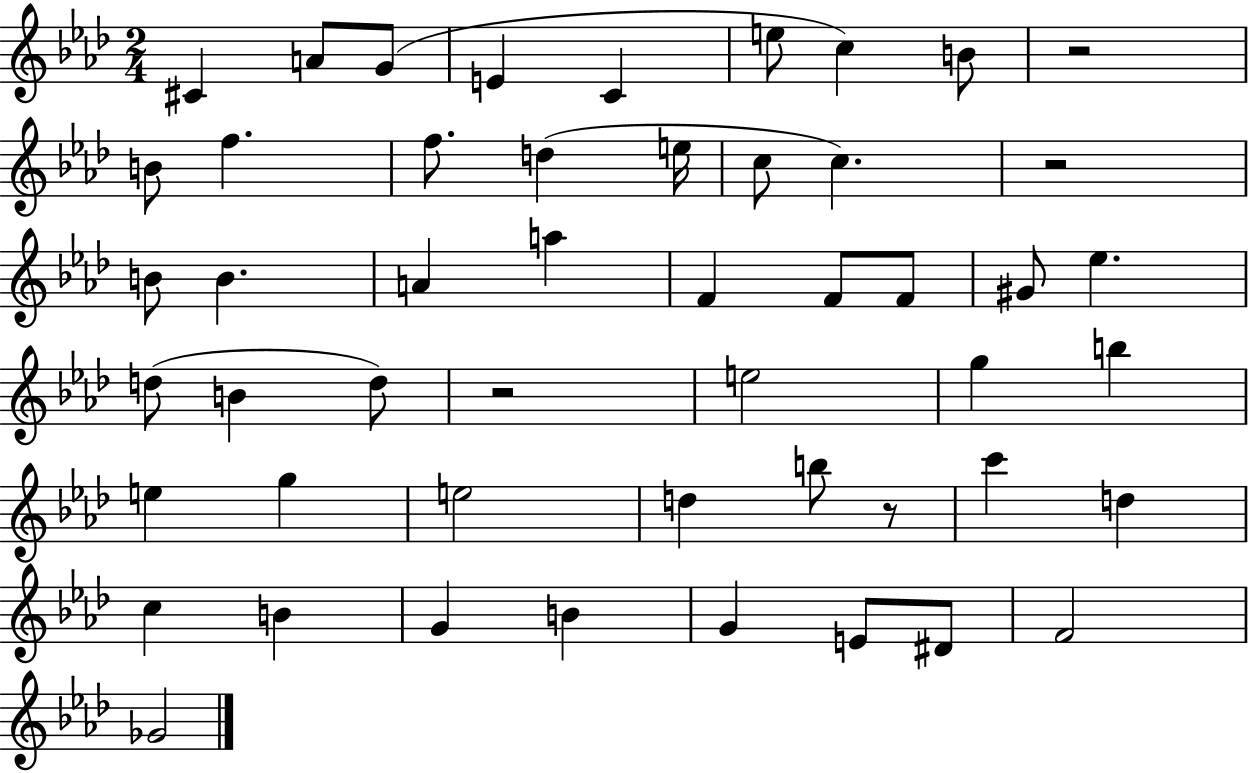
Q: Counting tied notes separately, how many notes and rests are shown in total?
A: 50